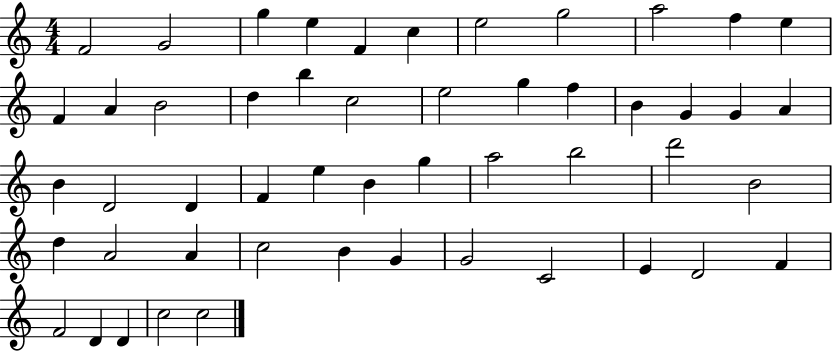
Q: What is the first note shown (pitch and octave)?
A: F4